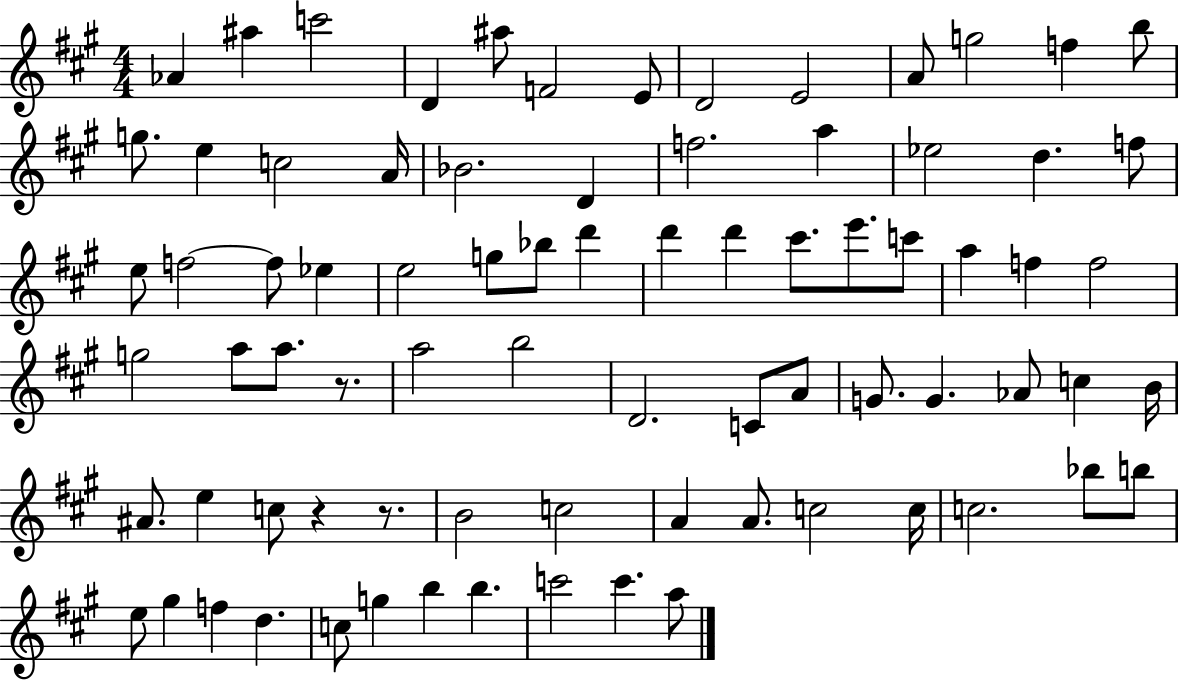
Ab4/q A#5/q C6/h D4/q A#5/e F4/h E4/e D4/h E4/h A4/e G5/h F5/q B5/e G5/e. E5/q C5/h A4/s Bb4/h. D4/q F5/h. A5/q Eb5/h D5/q. F5/e E5/e F5/h F5/e Eb5/q E5/h G5/e Bb5/e D6/q D6/q D6/q C#6/e. E6/e. C6/e A5/q F5/q F5/h G5/h A5/e A5/e. R/e. A5/h B5/h D4/h. C4/e A4/e G4/e. G4/q. Ab4/e C5/q B4/s A#4/e. E5/q C5/e R/q R/e. B4/h C5/h A4/q A4/e. C5/h C5/s C5/h. Bb5/e B5/e E5/e G#5/q F5/q D5/q. C5/e G5/q B5/q B5/q. C6/h C6/q. A5/e